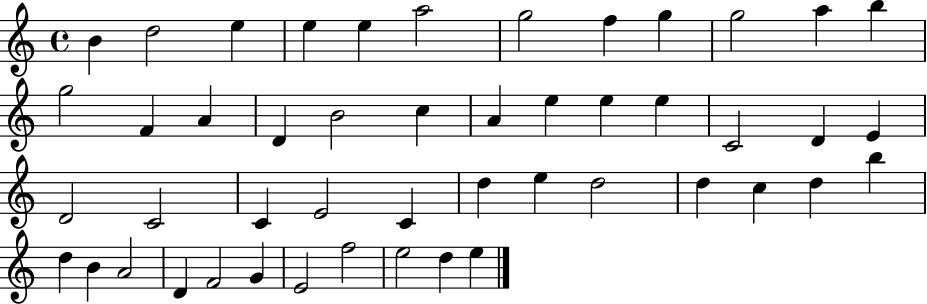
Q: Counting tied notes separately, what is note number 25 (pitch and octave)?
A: E4